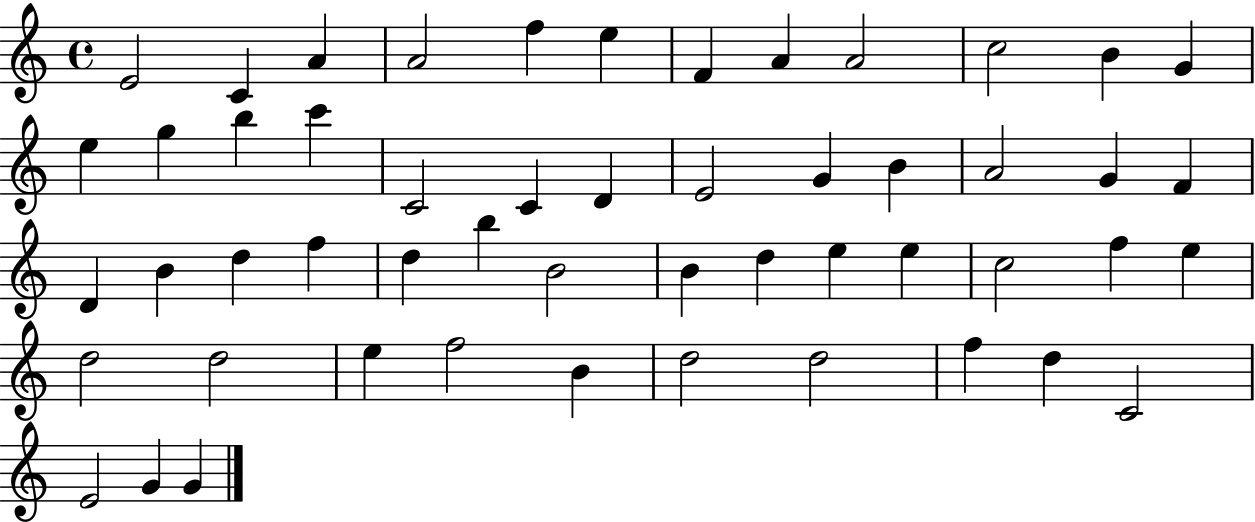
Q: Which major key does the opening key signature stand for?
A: C major